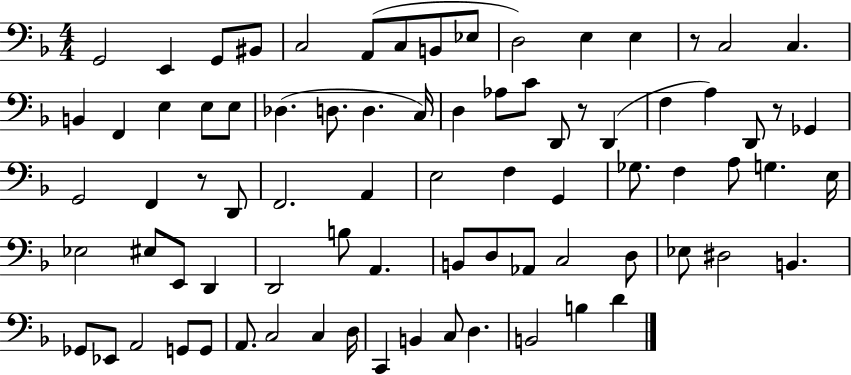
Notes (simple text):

G2/h E2/q G2/e B#2/e C3/h A2/e C3/e B2/e Eb3/e D3/h E3/q E3/q R/e C3/h C3/q. B2/q F2/q E3/q E3/e E3/e Db3/q. D3/e. D3/q. C3/s D3/q Ab3/e C4/e D2/e R/e D2/q F3/q A3/q D2/e R/e Gb2/q G2/h F2/q R/e D2/e F2/h. A2/q E3/h F3/q G2/q Gb3/e. F3/q A3/e G3/q. E3/s Eb3/h E#3/e E2/e D2/q D2/h B3/e A2/q. B2/e D3/e Ab2/e C3/h D3/e Eb3/e D#3/h B2/q. Gb2/e Eb2/e A2/h G2/e G2/e A2/e. C3/h C3/q D3/s C2/q B2/q C3/e D3/q. B2/h B3/q D4/q